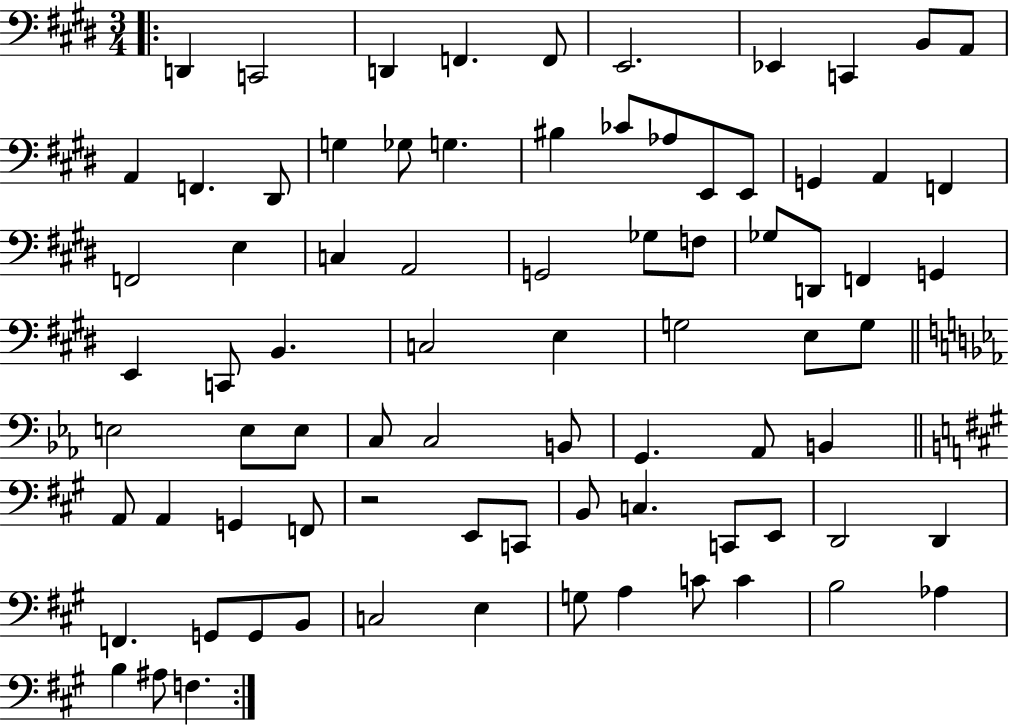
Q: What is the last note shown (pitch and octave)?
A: F3